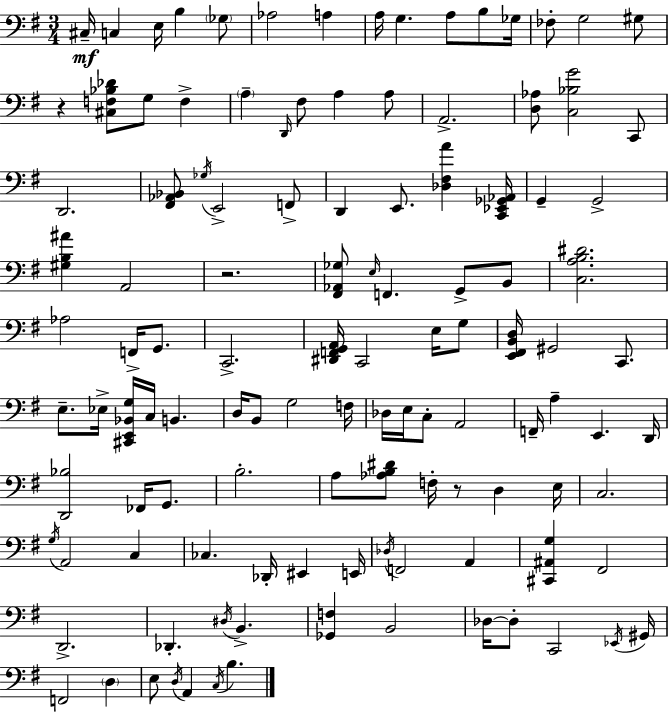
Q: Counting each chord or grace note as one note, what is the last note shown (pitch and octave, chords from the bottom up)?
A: B3